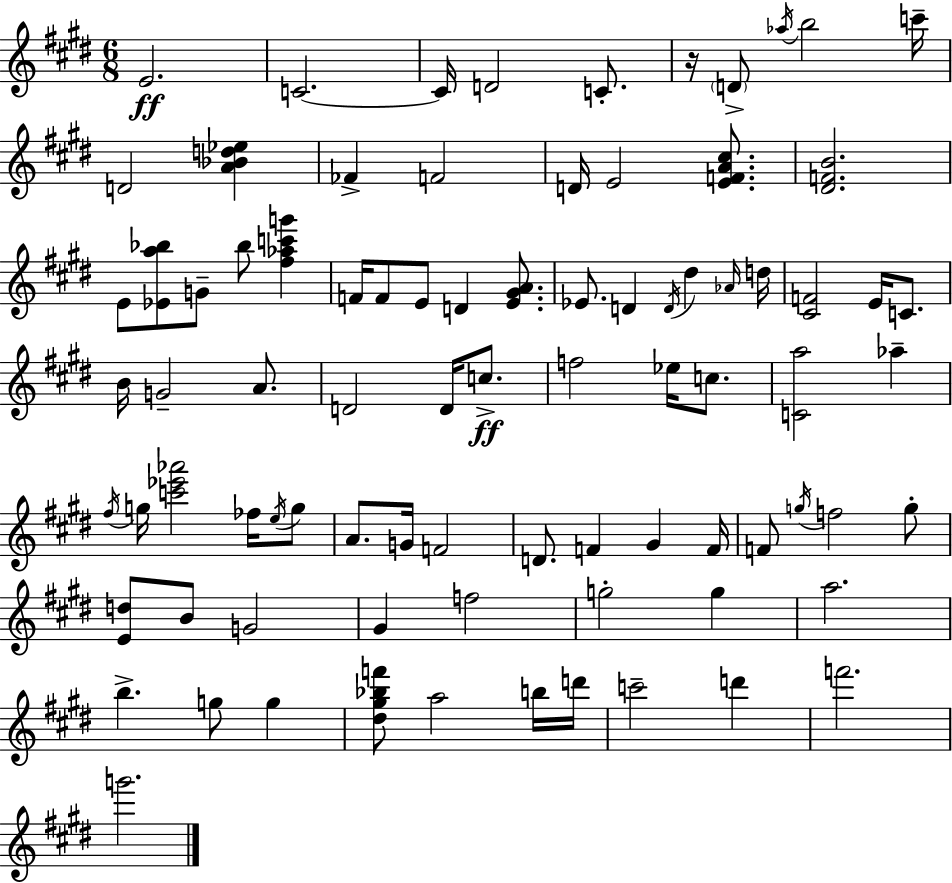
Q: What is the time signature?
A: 6/8